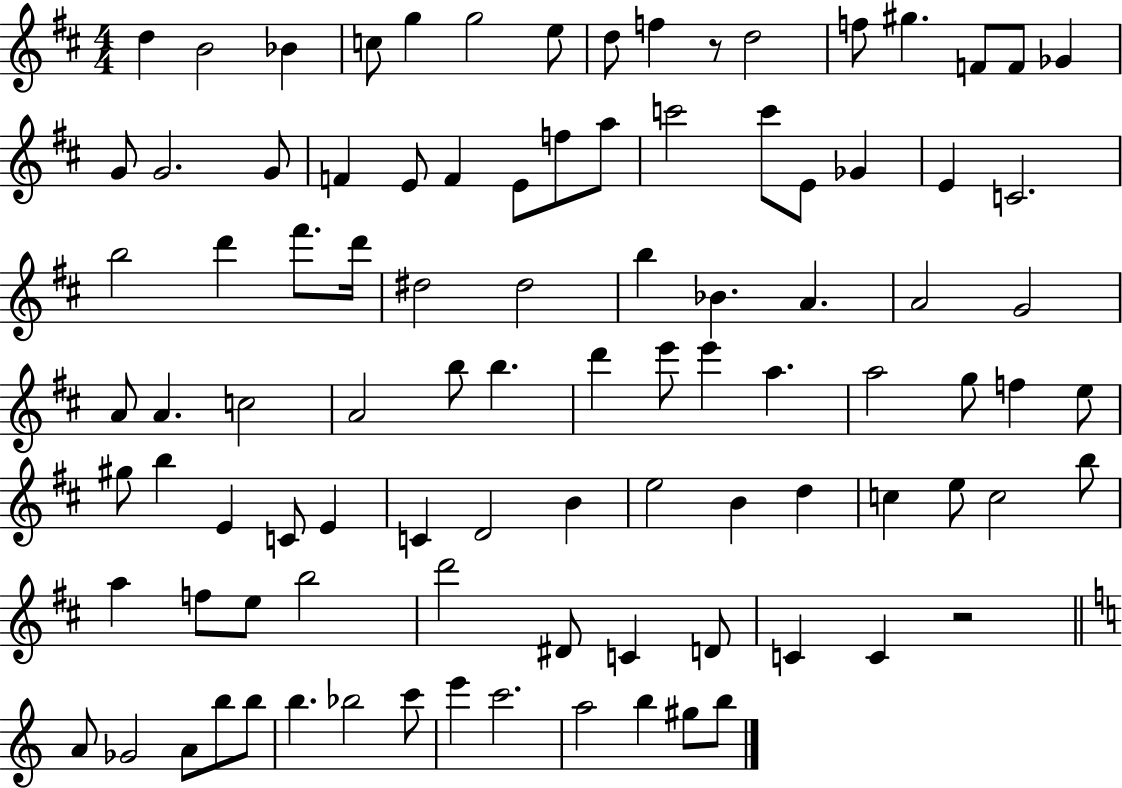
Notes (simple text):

D5/q B4/h Bb4/q C5/e G5/q G5/h E5/e D5/e F5/q R/e D5/h F5/e G#5/q. F4/e F4/e Gb4/q G4/e G4/h. G4/e F4/q E4/e F4/q E4/e F5/e A5/e C6/h C6/e E4/e Gb4/q E4/q C4/h. B5/h D6/q F#6/e. D6/s D#5/h D#5/h B5/q Bb4/q. A4/q. A4/h G4/h A4/e A4/q. C5/h A4/h B5/e B5/q. D6/q E6/e E6/q A5/q. A5/h G5/e F5/q E5/e G#5/e B5/q E4/q C4/e E4/q C4/q D4/h B4/q E5/h B4/q D5/q C5/q E5/e C5/h B5/e A5/q F5/e E5/e B5/h D6/h D#4/e C4/q D4/e C4/q C4/q R/h A4/e Gb4/h A4/e B5/e B5/e B5/q. Bb5/h C6/e E6/q C6/h. A5/h B5/q G#5/e B5/e